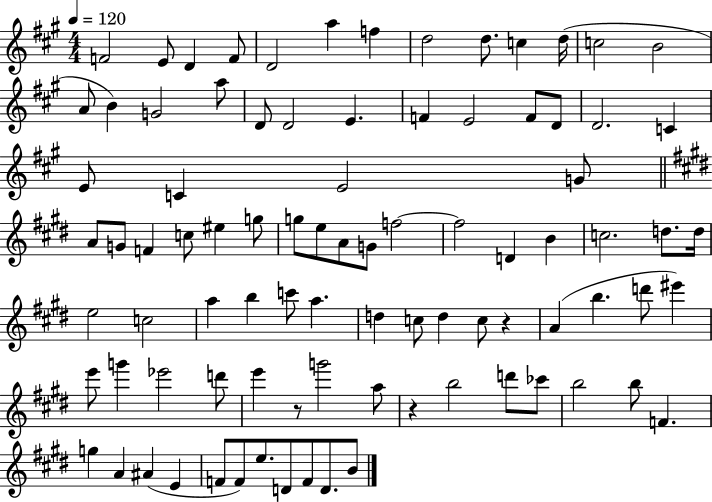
F4/h E4/e D4/q F4/e D4/h A5/q F5/q D5/h D5/e. C5/q D5/s C5/h B4/h A4/e B4/q G4/h A5/e D4/e D4/h E4/q. F4/q E4/h F4/e D4/e D4/h. C4/q E4/e C4/q E4/h G4/e A4/e G4/e F4/q C5/e E#5/q G5/e G5/e E5/e A4/e G4/e F5/h F5/h D4/q B4/q C5/h. D5/e. D5/s E5/h C5/h A5/q B5/q C6/e A5/q. D5/q C5/e D5/q C5/e R/q A4/q B5/q. D6/e E#6/q E6/e G6/q Eb6/h D6/e E6/q R/e G6/h A5/e R/q B5/h D6/e Cb6/e B5/h B5/e F4/q. G5/q A4/q A#4/q E4/q F4/e F4/e E5/e. D4/e F4/e D4/e. B4/e